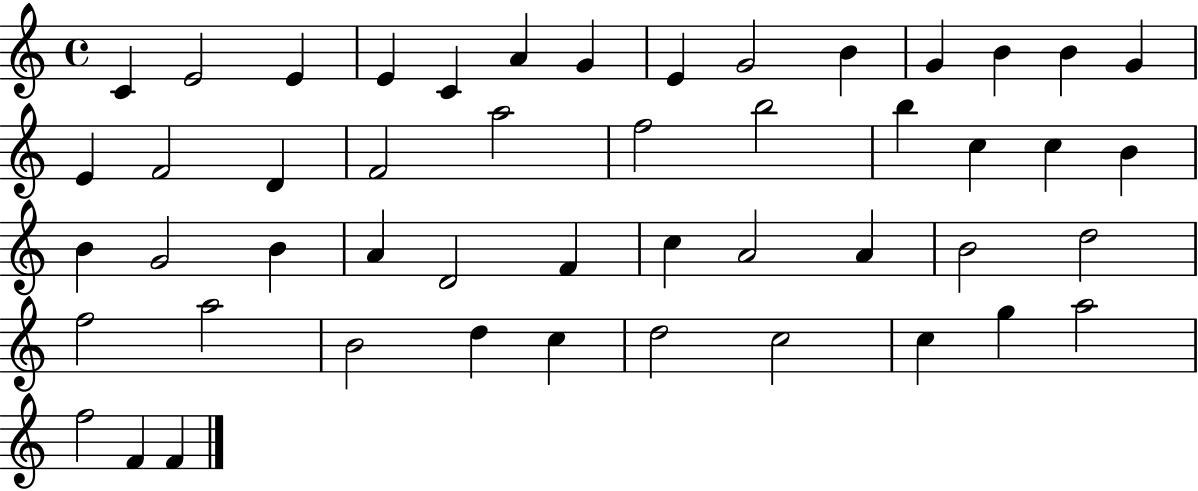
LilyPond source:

{
  \clef treble
  \time 4/4
  \defaultTimeSignature
  \key c \major
  c'4 e'2 e'4 | e'4 c'4 a'4 g'4 | e'4 g'2 b'4 | g'4 b'4 b'4 g'4 | \break e'4 f'2 d'4 | f'2 a''2 | f''2 b''2 | b''4 c''4 c''4 b'4 | \break b'4 g'2 b'4 | a'4 d'2 f'4 | c''4 a'2 a'4 | b'2 d''2 | \break f''2 a''2 | b'2 d''4 c''4 | d''2 c''2 | c''4 g''4 a''2 | \break f''2 f'4 f'4 | \bar "|."
}